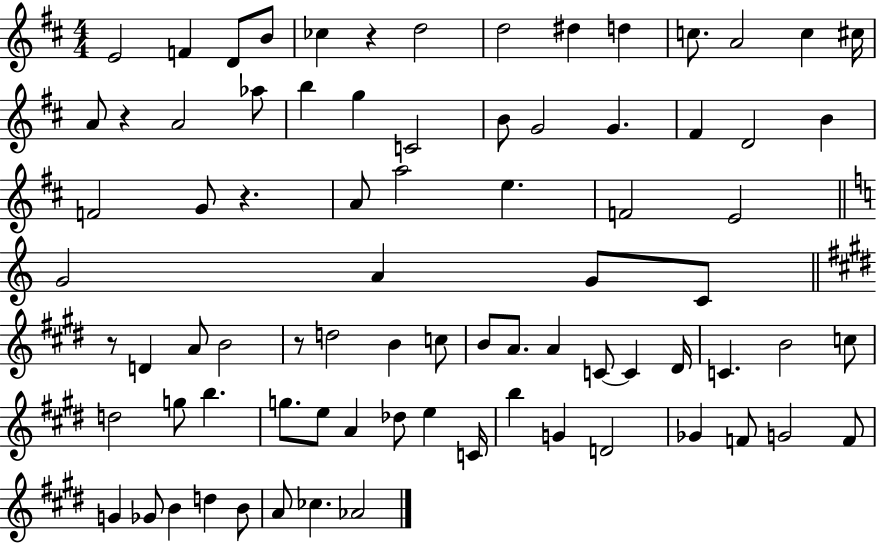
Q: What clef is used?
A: treble